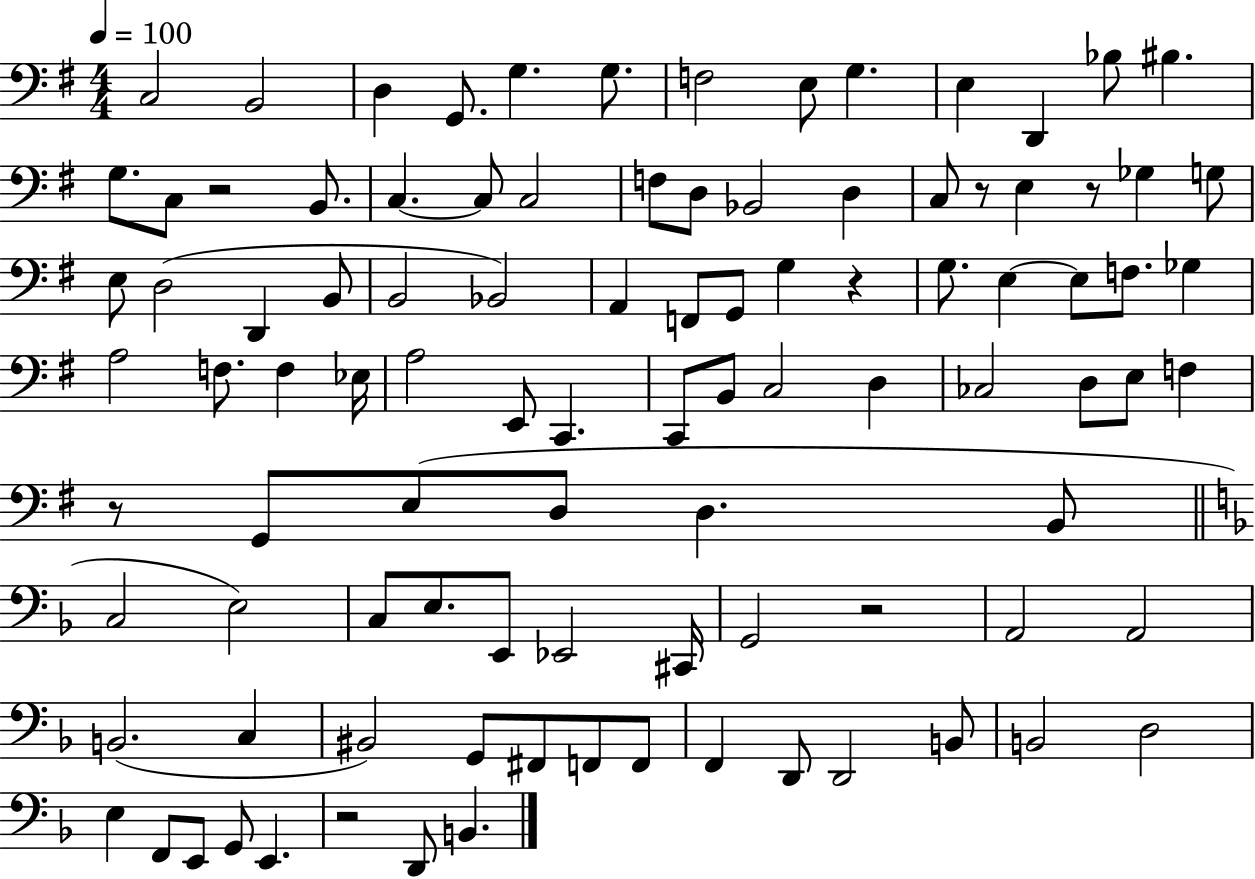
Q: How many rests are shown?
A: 7